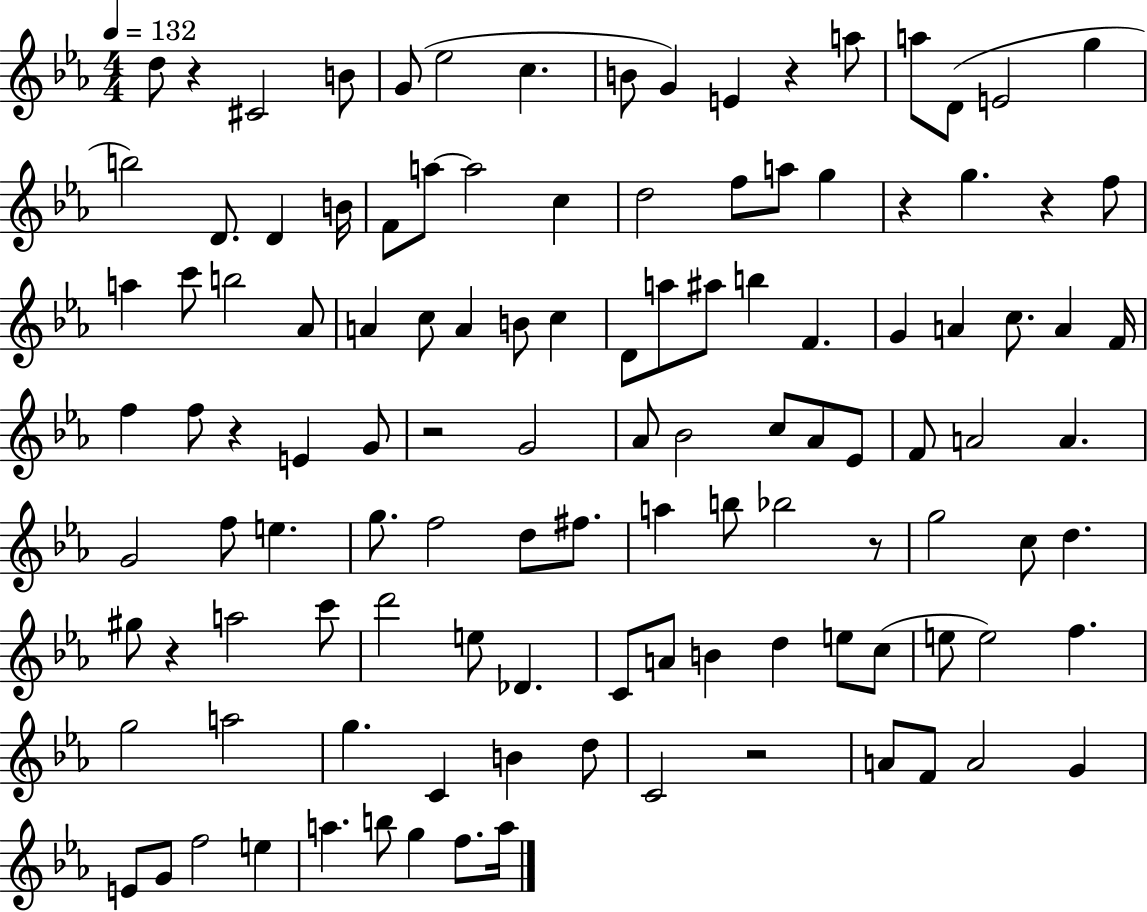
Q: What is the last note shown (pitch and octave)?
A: A5